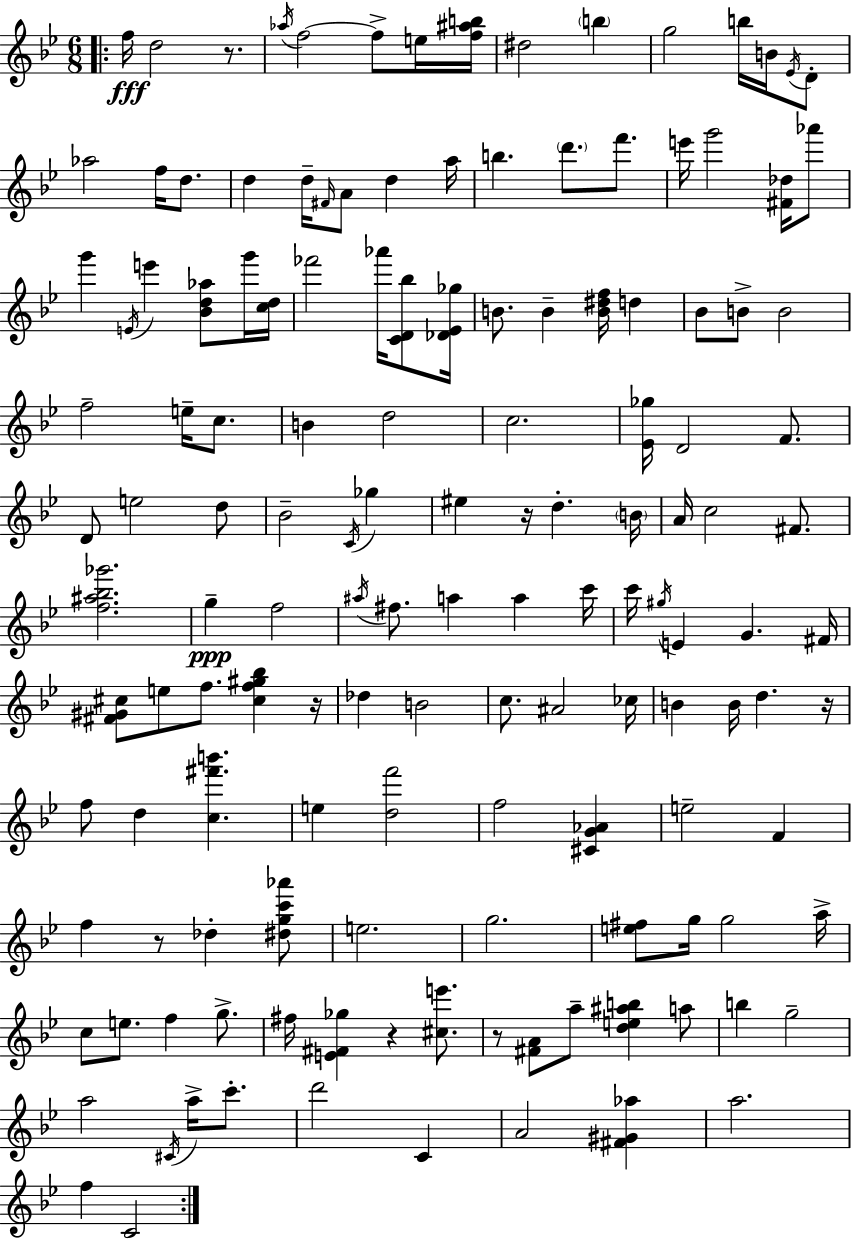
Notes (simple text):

F5/s D5/h R/e. {Ab5/s} F5/h F5/e E5/s [F5,A#5,B5]/s D#5/h B5/q G5/h B5/s B4/s {Eb4/s} D4/e Ab5/h F5/s D5/e. D5/q D5/s {F#4/s} A4/e D5/q A5/s B5/q. D6/e. F6/e. E6/s G6/h [F#4,Db5]/s Ab6/e G6/q {E4/s} E6/q [Bb4,D5,Ab5]/e G6/s [C5,D5]/s Fb6/h Ab6/s [C4,D4,Bb5]/e [Db4,Eb4,Gb5]/s B4/e. B4/q [B4,D#5,F5]/s D5/q Bb4/e B4/e B4/h F5/h E5/s C5/e. B4/q D5/h C5/h. [Eb4,Gb5]/s D4/h F4/e. D4/e E5/h D5/e Bb4/h {C4/s} Gb5/q E#5/q R/s D5/q. B4/s A4/s C5/h F#4/e. [F5,A#5,Bb5,Gb6]/h. G5/q F5/h {A#5/s} F#5/e. A5/q A5/q C6/s C6/s {G#5/s} E4/q G4/q. F#4/s [F#4,G#4,C#5]/e E5/e F5/e. [C#5,F5,G#5,Bb5]/q R/s Db5/q B4/h C5/e. A#4/h Cb5/s B4/q B4/s D5/q. R/s F5/e D5/q [C5,F#6,B6]/q. E5/q [D5,F6]/h F5/h [C#4,G4,Ab4]/q E5/h F4/q F5/q R/e Db5/q [D#5,G5,C6,Ab6]/e E5/h. G5/h. [E5,F#5]/e G5/s G5/h A5/s C5/e E5/e. F5/q G5/e. F#5/s [E4,F#4,Gb5]/q R/q [C#5,E6]/e. R/e [F#4,A4]/e A5/e [D5,E5,A#5,B5]/q A5/e B5/q G5/h A5/h {C#4/s} A5/s C6/e. D6/h C4/q A4/h [F#4,G#4,Ab5]/q A5/h. F5/q C4/h